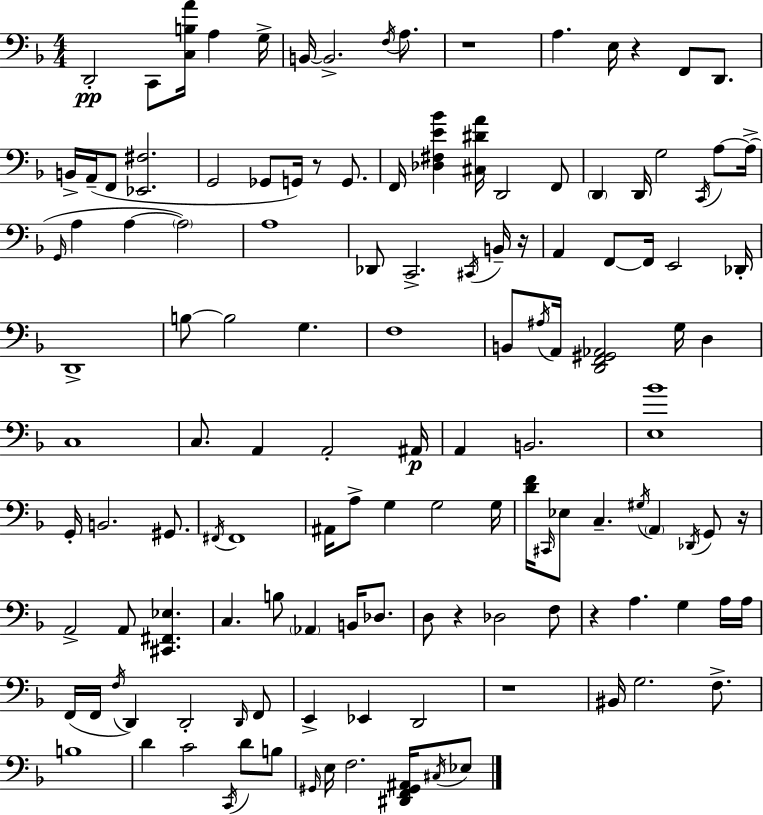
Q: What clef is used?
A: bass